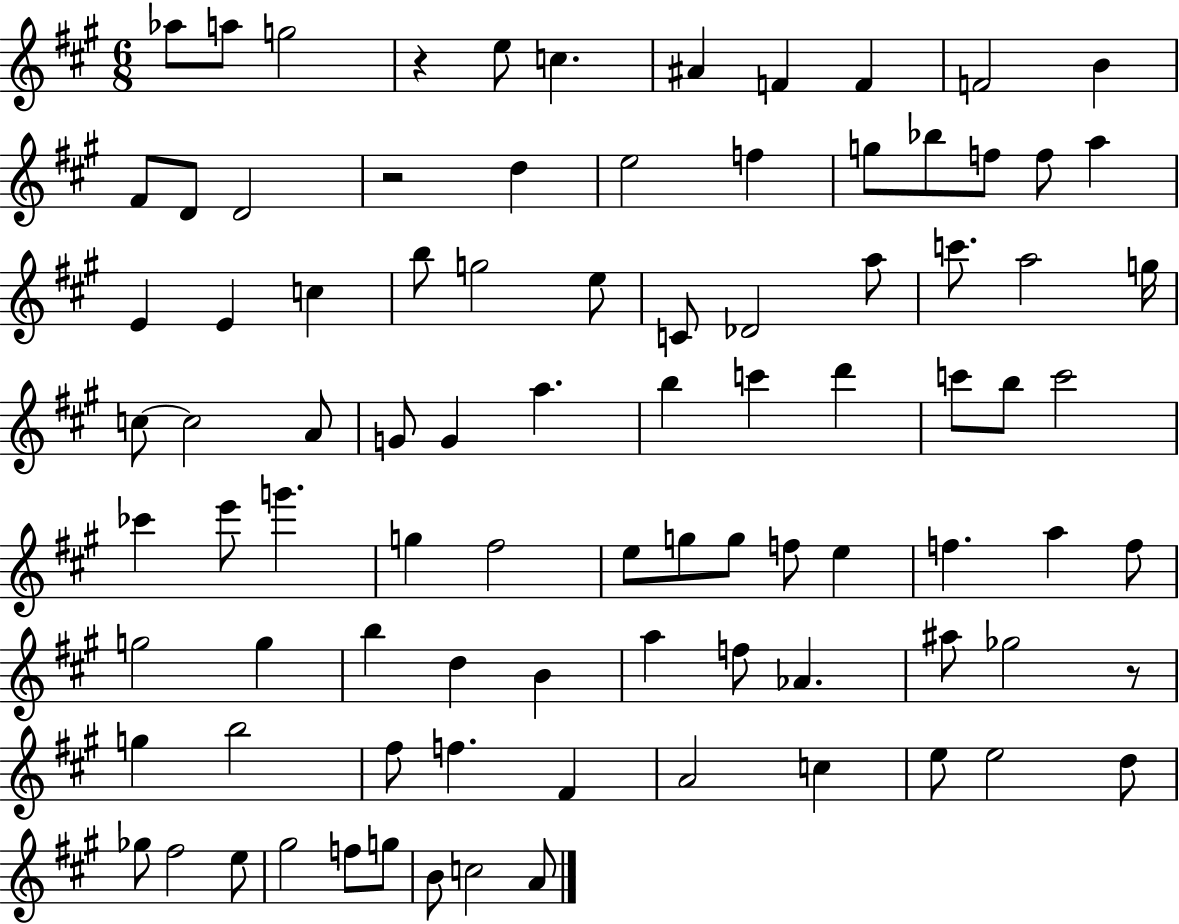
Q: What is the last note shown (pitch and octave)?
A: A4